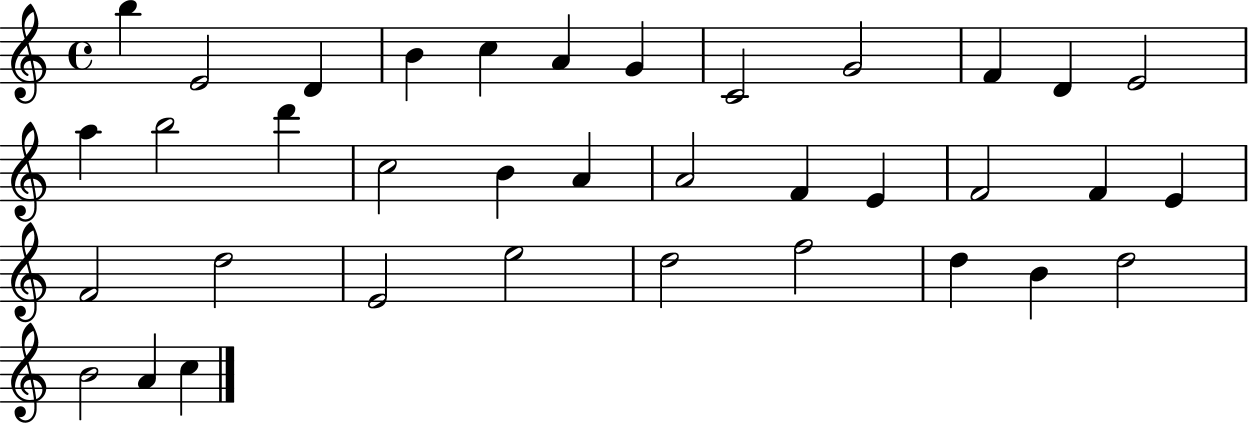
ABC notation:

X:1
T:
M:C
L:1/8
K:C
b2 E4 D2 | B2 c2 A2 G2 | C4 G4 | F2 D2 E4 |
a2 b4 d'2 | c4 B2 A2 | A4 F2 E2 | F4 F2 E2 |
F4 d4 | E4 e4 | d4 f4 | d2 B2 d4 |
B4 A2 c2 |]